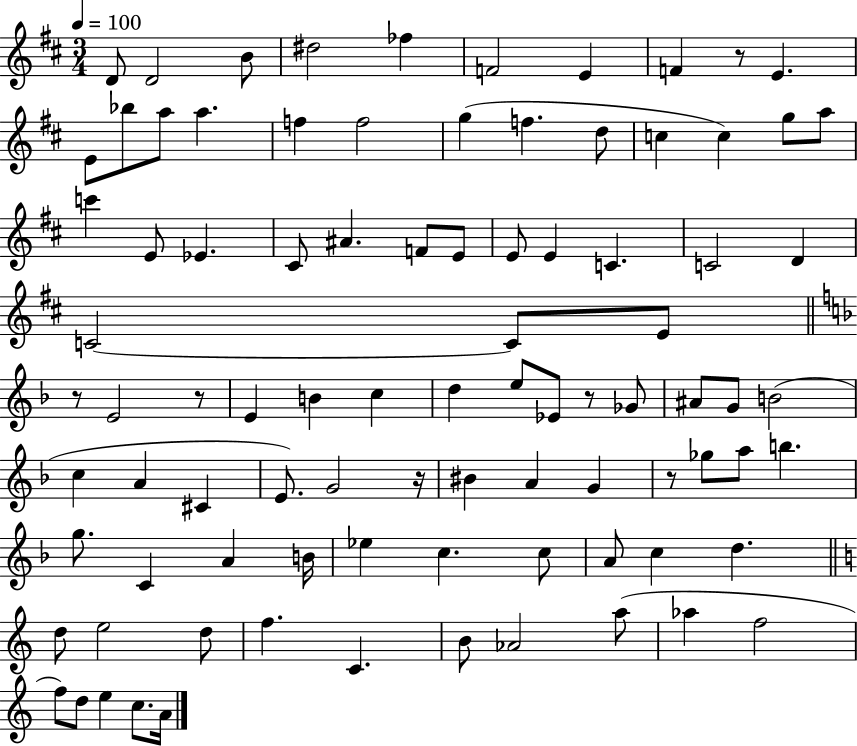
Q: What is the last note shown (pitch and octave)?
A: A4